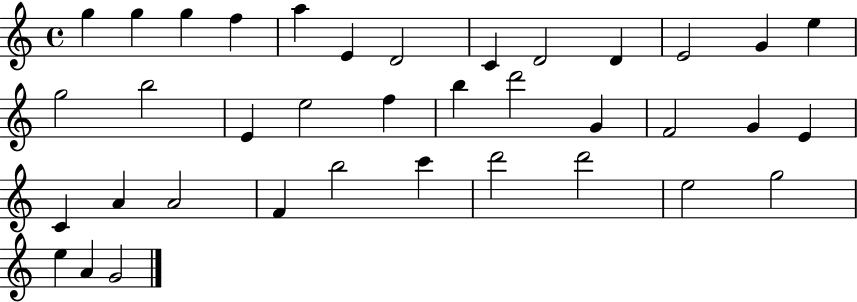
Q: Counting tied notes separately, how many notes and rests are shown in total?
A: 37